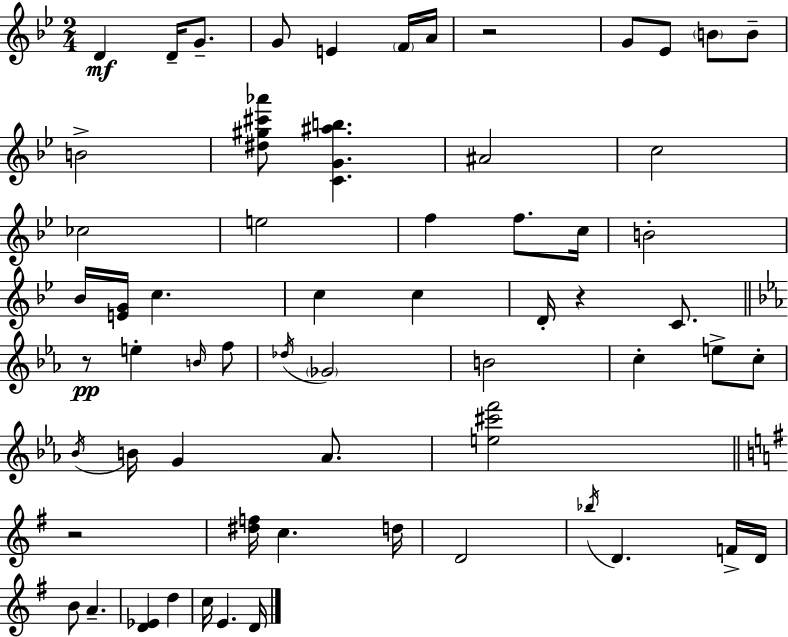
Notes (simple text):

D4/q D4/s G4/e. G4/e E4/q F4/s A4/s R/h G4/e Eb4/e B4/e B4/e B4/h [D#5,G#5,C#6,Ab6]/e [C4,G4,A#5,B5]/q. A#4/h C5/h Cb5/h E5/h F5/q F5/e. C5/s B4/h Bb4/s [E4,G4]/s C5/q. C5/q C5/q D4/s R/q C4/e. R/e E5/q {B4/s} F5/e {Db5/s} Gb4/h B4/h C5/q E5/e C5/e {Bb4/s} B4/s G4/q Ab4/e. [E5,C#6,F6]/h R/h [D#5,F5]/s C5/q. D5/s D4/h {Bb5/s} D4/q. F4/s D4/s B4/e A4/q. [D4,Eb4]/q D5/q C5/s E4/q. D4/s